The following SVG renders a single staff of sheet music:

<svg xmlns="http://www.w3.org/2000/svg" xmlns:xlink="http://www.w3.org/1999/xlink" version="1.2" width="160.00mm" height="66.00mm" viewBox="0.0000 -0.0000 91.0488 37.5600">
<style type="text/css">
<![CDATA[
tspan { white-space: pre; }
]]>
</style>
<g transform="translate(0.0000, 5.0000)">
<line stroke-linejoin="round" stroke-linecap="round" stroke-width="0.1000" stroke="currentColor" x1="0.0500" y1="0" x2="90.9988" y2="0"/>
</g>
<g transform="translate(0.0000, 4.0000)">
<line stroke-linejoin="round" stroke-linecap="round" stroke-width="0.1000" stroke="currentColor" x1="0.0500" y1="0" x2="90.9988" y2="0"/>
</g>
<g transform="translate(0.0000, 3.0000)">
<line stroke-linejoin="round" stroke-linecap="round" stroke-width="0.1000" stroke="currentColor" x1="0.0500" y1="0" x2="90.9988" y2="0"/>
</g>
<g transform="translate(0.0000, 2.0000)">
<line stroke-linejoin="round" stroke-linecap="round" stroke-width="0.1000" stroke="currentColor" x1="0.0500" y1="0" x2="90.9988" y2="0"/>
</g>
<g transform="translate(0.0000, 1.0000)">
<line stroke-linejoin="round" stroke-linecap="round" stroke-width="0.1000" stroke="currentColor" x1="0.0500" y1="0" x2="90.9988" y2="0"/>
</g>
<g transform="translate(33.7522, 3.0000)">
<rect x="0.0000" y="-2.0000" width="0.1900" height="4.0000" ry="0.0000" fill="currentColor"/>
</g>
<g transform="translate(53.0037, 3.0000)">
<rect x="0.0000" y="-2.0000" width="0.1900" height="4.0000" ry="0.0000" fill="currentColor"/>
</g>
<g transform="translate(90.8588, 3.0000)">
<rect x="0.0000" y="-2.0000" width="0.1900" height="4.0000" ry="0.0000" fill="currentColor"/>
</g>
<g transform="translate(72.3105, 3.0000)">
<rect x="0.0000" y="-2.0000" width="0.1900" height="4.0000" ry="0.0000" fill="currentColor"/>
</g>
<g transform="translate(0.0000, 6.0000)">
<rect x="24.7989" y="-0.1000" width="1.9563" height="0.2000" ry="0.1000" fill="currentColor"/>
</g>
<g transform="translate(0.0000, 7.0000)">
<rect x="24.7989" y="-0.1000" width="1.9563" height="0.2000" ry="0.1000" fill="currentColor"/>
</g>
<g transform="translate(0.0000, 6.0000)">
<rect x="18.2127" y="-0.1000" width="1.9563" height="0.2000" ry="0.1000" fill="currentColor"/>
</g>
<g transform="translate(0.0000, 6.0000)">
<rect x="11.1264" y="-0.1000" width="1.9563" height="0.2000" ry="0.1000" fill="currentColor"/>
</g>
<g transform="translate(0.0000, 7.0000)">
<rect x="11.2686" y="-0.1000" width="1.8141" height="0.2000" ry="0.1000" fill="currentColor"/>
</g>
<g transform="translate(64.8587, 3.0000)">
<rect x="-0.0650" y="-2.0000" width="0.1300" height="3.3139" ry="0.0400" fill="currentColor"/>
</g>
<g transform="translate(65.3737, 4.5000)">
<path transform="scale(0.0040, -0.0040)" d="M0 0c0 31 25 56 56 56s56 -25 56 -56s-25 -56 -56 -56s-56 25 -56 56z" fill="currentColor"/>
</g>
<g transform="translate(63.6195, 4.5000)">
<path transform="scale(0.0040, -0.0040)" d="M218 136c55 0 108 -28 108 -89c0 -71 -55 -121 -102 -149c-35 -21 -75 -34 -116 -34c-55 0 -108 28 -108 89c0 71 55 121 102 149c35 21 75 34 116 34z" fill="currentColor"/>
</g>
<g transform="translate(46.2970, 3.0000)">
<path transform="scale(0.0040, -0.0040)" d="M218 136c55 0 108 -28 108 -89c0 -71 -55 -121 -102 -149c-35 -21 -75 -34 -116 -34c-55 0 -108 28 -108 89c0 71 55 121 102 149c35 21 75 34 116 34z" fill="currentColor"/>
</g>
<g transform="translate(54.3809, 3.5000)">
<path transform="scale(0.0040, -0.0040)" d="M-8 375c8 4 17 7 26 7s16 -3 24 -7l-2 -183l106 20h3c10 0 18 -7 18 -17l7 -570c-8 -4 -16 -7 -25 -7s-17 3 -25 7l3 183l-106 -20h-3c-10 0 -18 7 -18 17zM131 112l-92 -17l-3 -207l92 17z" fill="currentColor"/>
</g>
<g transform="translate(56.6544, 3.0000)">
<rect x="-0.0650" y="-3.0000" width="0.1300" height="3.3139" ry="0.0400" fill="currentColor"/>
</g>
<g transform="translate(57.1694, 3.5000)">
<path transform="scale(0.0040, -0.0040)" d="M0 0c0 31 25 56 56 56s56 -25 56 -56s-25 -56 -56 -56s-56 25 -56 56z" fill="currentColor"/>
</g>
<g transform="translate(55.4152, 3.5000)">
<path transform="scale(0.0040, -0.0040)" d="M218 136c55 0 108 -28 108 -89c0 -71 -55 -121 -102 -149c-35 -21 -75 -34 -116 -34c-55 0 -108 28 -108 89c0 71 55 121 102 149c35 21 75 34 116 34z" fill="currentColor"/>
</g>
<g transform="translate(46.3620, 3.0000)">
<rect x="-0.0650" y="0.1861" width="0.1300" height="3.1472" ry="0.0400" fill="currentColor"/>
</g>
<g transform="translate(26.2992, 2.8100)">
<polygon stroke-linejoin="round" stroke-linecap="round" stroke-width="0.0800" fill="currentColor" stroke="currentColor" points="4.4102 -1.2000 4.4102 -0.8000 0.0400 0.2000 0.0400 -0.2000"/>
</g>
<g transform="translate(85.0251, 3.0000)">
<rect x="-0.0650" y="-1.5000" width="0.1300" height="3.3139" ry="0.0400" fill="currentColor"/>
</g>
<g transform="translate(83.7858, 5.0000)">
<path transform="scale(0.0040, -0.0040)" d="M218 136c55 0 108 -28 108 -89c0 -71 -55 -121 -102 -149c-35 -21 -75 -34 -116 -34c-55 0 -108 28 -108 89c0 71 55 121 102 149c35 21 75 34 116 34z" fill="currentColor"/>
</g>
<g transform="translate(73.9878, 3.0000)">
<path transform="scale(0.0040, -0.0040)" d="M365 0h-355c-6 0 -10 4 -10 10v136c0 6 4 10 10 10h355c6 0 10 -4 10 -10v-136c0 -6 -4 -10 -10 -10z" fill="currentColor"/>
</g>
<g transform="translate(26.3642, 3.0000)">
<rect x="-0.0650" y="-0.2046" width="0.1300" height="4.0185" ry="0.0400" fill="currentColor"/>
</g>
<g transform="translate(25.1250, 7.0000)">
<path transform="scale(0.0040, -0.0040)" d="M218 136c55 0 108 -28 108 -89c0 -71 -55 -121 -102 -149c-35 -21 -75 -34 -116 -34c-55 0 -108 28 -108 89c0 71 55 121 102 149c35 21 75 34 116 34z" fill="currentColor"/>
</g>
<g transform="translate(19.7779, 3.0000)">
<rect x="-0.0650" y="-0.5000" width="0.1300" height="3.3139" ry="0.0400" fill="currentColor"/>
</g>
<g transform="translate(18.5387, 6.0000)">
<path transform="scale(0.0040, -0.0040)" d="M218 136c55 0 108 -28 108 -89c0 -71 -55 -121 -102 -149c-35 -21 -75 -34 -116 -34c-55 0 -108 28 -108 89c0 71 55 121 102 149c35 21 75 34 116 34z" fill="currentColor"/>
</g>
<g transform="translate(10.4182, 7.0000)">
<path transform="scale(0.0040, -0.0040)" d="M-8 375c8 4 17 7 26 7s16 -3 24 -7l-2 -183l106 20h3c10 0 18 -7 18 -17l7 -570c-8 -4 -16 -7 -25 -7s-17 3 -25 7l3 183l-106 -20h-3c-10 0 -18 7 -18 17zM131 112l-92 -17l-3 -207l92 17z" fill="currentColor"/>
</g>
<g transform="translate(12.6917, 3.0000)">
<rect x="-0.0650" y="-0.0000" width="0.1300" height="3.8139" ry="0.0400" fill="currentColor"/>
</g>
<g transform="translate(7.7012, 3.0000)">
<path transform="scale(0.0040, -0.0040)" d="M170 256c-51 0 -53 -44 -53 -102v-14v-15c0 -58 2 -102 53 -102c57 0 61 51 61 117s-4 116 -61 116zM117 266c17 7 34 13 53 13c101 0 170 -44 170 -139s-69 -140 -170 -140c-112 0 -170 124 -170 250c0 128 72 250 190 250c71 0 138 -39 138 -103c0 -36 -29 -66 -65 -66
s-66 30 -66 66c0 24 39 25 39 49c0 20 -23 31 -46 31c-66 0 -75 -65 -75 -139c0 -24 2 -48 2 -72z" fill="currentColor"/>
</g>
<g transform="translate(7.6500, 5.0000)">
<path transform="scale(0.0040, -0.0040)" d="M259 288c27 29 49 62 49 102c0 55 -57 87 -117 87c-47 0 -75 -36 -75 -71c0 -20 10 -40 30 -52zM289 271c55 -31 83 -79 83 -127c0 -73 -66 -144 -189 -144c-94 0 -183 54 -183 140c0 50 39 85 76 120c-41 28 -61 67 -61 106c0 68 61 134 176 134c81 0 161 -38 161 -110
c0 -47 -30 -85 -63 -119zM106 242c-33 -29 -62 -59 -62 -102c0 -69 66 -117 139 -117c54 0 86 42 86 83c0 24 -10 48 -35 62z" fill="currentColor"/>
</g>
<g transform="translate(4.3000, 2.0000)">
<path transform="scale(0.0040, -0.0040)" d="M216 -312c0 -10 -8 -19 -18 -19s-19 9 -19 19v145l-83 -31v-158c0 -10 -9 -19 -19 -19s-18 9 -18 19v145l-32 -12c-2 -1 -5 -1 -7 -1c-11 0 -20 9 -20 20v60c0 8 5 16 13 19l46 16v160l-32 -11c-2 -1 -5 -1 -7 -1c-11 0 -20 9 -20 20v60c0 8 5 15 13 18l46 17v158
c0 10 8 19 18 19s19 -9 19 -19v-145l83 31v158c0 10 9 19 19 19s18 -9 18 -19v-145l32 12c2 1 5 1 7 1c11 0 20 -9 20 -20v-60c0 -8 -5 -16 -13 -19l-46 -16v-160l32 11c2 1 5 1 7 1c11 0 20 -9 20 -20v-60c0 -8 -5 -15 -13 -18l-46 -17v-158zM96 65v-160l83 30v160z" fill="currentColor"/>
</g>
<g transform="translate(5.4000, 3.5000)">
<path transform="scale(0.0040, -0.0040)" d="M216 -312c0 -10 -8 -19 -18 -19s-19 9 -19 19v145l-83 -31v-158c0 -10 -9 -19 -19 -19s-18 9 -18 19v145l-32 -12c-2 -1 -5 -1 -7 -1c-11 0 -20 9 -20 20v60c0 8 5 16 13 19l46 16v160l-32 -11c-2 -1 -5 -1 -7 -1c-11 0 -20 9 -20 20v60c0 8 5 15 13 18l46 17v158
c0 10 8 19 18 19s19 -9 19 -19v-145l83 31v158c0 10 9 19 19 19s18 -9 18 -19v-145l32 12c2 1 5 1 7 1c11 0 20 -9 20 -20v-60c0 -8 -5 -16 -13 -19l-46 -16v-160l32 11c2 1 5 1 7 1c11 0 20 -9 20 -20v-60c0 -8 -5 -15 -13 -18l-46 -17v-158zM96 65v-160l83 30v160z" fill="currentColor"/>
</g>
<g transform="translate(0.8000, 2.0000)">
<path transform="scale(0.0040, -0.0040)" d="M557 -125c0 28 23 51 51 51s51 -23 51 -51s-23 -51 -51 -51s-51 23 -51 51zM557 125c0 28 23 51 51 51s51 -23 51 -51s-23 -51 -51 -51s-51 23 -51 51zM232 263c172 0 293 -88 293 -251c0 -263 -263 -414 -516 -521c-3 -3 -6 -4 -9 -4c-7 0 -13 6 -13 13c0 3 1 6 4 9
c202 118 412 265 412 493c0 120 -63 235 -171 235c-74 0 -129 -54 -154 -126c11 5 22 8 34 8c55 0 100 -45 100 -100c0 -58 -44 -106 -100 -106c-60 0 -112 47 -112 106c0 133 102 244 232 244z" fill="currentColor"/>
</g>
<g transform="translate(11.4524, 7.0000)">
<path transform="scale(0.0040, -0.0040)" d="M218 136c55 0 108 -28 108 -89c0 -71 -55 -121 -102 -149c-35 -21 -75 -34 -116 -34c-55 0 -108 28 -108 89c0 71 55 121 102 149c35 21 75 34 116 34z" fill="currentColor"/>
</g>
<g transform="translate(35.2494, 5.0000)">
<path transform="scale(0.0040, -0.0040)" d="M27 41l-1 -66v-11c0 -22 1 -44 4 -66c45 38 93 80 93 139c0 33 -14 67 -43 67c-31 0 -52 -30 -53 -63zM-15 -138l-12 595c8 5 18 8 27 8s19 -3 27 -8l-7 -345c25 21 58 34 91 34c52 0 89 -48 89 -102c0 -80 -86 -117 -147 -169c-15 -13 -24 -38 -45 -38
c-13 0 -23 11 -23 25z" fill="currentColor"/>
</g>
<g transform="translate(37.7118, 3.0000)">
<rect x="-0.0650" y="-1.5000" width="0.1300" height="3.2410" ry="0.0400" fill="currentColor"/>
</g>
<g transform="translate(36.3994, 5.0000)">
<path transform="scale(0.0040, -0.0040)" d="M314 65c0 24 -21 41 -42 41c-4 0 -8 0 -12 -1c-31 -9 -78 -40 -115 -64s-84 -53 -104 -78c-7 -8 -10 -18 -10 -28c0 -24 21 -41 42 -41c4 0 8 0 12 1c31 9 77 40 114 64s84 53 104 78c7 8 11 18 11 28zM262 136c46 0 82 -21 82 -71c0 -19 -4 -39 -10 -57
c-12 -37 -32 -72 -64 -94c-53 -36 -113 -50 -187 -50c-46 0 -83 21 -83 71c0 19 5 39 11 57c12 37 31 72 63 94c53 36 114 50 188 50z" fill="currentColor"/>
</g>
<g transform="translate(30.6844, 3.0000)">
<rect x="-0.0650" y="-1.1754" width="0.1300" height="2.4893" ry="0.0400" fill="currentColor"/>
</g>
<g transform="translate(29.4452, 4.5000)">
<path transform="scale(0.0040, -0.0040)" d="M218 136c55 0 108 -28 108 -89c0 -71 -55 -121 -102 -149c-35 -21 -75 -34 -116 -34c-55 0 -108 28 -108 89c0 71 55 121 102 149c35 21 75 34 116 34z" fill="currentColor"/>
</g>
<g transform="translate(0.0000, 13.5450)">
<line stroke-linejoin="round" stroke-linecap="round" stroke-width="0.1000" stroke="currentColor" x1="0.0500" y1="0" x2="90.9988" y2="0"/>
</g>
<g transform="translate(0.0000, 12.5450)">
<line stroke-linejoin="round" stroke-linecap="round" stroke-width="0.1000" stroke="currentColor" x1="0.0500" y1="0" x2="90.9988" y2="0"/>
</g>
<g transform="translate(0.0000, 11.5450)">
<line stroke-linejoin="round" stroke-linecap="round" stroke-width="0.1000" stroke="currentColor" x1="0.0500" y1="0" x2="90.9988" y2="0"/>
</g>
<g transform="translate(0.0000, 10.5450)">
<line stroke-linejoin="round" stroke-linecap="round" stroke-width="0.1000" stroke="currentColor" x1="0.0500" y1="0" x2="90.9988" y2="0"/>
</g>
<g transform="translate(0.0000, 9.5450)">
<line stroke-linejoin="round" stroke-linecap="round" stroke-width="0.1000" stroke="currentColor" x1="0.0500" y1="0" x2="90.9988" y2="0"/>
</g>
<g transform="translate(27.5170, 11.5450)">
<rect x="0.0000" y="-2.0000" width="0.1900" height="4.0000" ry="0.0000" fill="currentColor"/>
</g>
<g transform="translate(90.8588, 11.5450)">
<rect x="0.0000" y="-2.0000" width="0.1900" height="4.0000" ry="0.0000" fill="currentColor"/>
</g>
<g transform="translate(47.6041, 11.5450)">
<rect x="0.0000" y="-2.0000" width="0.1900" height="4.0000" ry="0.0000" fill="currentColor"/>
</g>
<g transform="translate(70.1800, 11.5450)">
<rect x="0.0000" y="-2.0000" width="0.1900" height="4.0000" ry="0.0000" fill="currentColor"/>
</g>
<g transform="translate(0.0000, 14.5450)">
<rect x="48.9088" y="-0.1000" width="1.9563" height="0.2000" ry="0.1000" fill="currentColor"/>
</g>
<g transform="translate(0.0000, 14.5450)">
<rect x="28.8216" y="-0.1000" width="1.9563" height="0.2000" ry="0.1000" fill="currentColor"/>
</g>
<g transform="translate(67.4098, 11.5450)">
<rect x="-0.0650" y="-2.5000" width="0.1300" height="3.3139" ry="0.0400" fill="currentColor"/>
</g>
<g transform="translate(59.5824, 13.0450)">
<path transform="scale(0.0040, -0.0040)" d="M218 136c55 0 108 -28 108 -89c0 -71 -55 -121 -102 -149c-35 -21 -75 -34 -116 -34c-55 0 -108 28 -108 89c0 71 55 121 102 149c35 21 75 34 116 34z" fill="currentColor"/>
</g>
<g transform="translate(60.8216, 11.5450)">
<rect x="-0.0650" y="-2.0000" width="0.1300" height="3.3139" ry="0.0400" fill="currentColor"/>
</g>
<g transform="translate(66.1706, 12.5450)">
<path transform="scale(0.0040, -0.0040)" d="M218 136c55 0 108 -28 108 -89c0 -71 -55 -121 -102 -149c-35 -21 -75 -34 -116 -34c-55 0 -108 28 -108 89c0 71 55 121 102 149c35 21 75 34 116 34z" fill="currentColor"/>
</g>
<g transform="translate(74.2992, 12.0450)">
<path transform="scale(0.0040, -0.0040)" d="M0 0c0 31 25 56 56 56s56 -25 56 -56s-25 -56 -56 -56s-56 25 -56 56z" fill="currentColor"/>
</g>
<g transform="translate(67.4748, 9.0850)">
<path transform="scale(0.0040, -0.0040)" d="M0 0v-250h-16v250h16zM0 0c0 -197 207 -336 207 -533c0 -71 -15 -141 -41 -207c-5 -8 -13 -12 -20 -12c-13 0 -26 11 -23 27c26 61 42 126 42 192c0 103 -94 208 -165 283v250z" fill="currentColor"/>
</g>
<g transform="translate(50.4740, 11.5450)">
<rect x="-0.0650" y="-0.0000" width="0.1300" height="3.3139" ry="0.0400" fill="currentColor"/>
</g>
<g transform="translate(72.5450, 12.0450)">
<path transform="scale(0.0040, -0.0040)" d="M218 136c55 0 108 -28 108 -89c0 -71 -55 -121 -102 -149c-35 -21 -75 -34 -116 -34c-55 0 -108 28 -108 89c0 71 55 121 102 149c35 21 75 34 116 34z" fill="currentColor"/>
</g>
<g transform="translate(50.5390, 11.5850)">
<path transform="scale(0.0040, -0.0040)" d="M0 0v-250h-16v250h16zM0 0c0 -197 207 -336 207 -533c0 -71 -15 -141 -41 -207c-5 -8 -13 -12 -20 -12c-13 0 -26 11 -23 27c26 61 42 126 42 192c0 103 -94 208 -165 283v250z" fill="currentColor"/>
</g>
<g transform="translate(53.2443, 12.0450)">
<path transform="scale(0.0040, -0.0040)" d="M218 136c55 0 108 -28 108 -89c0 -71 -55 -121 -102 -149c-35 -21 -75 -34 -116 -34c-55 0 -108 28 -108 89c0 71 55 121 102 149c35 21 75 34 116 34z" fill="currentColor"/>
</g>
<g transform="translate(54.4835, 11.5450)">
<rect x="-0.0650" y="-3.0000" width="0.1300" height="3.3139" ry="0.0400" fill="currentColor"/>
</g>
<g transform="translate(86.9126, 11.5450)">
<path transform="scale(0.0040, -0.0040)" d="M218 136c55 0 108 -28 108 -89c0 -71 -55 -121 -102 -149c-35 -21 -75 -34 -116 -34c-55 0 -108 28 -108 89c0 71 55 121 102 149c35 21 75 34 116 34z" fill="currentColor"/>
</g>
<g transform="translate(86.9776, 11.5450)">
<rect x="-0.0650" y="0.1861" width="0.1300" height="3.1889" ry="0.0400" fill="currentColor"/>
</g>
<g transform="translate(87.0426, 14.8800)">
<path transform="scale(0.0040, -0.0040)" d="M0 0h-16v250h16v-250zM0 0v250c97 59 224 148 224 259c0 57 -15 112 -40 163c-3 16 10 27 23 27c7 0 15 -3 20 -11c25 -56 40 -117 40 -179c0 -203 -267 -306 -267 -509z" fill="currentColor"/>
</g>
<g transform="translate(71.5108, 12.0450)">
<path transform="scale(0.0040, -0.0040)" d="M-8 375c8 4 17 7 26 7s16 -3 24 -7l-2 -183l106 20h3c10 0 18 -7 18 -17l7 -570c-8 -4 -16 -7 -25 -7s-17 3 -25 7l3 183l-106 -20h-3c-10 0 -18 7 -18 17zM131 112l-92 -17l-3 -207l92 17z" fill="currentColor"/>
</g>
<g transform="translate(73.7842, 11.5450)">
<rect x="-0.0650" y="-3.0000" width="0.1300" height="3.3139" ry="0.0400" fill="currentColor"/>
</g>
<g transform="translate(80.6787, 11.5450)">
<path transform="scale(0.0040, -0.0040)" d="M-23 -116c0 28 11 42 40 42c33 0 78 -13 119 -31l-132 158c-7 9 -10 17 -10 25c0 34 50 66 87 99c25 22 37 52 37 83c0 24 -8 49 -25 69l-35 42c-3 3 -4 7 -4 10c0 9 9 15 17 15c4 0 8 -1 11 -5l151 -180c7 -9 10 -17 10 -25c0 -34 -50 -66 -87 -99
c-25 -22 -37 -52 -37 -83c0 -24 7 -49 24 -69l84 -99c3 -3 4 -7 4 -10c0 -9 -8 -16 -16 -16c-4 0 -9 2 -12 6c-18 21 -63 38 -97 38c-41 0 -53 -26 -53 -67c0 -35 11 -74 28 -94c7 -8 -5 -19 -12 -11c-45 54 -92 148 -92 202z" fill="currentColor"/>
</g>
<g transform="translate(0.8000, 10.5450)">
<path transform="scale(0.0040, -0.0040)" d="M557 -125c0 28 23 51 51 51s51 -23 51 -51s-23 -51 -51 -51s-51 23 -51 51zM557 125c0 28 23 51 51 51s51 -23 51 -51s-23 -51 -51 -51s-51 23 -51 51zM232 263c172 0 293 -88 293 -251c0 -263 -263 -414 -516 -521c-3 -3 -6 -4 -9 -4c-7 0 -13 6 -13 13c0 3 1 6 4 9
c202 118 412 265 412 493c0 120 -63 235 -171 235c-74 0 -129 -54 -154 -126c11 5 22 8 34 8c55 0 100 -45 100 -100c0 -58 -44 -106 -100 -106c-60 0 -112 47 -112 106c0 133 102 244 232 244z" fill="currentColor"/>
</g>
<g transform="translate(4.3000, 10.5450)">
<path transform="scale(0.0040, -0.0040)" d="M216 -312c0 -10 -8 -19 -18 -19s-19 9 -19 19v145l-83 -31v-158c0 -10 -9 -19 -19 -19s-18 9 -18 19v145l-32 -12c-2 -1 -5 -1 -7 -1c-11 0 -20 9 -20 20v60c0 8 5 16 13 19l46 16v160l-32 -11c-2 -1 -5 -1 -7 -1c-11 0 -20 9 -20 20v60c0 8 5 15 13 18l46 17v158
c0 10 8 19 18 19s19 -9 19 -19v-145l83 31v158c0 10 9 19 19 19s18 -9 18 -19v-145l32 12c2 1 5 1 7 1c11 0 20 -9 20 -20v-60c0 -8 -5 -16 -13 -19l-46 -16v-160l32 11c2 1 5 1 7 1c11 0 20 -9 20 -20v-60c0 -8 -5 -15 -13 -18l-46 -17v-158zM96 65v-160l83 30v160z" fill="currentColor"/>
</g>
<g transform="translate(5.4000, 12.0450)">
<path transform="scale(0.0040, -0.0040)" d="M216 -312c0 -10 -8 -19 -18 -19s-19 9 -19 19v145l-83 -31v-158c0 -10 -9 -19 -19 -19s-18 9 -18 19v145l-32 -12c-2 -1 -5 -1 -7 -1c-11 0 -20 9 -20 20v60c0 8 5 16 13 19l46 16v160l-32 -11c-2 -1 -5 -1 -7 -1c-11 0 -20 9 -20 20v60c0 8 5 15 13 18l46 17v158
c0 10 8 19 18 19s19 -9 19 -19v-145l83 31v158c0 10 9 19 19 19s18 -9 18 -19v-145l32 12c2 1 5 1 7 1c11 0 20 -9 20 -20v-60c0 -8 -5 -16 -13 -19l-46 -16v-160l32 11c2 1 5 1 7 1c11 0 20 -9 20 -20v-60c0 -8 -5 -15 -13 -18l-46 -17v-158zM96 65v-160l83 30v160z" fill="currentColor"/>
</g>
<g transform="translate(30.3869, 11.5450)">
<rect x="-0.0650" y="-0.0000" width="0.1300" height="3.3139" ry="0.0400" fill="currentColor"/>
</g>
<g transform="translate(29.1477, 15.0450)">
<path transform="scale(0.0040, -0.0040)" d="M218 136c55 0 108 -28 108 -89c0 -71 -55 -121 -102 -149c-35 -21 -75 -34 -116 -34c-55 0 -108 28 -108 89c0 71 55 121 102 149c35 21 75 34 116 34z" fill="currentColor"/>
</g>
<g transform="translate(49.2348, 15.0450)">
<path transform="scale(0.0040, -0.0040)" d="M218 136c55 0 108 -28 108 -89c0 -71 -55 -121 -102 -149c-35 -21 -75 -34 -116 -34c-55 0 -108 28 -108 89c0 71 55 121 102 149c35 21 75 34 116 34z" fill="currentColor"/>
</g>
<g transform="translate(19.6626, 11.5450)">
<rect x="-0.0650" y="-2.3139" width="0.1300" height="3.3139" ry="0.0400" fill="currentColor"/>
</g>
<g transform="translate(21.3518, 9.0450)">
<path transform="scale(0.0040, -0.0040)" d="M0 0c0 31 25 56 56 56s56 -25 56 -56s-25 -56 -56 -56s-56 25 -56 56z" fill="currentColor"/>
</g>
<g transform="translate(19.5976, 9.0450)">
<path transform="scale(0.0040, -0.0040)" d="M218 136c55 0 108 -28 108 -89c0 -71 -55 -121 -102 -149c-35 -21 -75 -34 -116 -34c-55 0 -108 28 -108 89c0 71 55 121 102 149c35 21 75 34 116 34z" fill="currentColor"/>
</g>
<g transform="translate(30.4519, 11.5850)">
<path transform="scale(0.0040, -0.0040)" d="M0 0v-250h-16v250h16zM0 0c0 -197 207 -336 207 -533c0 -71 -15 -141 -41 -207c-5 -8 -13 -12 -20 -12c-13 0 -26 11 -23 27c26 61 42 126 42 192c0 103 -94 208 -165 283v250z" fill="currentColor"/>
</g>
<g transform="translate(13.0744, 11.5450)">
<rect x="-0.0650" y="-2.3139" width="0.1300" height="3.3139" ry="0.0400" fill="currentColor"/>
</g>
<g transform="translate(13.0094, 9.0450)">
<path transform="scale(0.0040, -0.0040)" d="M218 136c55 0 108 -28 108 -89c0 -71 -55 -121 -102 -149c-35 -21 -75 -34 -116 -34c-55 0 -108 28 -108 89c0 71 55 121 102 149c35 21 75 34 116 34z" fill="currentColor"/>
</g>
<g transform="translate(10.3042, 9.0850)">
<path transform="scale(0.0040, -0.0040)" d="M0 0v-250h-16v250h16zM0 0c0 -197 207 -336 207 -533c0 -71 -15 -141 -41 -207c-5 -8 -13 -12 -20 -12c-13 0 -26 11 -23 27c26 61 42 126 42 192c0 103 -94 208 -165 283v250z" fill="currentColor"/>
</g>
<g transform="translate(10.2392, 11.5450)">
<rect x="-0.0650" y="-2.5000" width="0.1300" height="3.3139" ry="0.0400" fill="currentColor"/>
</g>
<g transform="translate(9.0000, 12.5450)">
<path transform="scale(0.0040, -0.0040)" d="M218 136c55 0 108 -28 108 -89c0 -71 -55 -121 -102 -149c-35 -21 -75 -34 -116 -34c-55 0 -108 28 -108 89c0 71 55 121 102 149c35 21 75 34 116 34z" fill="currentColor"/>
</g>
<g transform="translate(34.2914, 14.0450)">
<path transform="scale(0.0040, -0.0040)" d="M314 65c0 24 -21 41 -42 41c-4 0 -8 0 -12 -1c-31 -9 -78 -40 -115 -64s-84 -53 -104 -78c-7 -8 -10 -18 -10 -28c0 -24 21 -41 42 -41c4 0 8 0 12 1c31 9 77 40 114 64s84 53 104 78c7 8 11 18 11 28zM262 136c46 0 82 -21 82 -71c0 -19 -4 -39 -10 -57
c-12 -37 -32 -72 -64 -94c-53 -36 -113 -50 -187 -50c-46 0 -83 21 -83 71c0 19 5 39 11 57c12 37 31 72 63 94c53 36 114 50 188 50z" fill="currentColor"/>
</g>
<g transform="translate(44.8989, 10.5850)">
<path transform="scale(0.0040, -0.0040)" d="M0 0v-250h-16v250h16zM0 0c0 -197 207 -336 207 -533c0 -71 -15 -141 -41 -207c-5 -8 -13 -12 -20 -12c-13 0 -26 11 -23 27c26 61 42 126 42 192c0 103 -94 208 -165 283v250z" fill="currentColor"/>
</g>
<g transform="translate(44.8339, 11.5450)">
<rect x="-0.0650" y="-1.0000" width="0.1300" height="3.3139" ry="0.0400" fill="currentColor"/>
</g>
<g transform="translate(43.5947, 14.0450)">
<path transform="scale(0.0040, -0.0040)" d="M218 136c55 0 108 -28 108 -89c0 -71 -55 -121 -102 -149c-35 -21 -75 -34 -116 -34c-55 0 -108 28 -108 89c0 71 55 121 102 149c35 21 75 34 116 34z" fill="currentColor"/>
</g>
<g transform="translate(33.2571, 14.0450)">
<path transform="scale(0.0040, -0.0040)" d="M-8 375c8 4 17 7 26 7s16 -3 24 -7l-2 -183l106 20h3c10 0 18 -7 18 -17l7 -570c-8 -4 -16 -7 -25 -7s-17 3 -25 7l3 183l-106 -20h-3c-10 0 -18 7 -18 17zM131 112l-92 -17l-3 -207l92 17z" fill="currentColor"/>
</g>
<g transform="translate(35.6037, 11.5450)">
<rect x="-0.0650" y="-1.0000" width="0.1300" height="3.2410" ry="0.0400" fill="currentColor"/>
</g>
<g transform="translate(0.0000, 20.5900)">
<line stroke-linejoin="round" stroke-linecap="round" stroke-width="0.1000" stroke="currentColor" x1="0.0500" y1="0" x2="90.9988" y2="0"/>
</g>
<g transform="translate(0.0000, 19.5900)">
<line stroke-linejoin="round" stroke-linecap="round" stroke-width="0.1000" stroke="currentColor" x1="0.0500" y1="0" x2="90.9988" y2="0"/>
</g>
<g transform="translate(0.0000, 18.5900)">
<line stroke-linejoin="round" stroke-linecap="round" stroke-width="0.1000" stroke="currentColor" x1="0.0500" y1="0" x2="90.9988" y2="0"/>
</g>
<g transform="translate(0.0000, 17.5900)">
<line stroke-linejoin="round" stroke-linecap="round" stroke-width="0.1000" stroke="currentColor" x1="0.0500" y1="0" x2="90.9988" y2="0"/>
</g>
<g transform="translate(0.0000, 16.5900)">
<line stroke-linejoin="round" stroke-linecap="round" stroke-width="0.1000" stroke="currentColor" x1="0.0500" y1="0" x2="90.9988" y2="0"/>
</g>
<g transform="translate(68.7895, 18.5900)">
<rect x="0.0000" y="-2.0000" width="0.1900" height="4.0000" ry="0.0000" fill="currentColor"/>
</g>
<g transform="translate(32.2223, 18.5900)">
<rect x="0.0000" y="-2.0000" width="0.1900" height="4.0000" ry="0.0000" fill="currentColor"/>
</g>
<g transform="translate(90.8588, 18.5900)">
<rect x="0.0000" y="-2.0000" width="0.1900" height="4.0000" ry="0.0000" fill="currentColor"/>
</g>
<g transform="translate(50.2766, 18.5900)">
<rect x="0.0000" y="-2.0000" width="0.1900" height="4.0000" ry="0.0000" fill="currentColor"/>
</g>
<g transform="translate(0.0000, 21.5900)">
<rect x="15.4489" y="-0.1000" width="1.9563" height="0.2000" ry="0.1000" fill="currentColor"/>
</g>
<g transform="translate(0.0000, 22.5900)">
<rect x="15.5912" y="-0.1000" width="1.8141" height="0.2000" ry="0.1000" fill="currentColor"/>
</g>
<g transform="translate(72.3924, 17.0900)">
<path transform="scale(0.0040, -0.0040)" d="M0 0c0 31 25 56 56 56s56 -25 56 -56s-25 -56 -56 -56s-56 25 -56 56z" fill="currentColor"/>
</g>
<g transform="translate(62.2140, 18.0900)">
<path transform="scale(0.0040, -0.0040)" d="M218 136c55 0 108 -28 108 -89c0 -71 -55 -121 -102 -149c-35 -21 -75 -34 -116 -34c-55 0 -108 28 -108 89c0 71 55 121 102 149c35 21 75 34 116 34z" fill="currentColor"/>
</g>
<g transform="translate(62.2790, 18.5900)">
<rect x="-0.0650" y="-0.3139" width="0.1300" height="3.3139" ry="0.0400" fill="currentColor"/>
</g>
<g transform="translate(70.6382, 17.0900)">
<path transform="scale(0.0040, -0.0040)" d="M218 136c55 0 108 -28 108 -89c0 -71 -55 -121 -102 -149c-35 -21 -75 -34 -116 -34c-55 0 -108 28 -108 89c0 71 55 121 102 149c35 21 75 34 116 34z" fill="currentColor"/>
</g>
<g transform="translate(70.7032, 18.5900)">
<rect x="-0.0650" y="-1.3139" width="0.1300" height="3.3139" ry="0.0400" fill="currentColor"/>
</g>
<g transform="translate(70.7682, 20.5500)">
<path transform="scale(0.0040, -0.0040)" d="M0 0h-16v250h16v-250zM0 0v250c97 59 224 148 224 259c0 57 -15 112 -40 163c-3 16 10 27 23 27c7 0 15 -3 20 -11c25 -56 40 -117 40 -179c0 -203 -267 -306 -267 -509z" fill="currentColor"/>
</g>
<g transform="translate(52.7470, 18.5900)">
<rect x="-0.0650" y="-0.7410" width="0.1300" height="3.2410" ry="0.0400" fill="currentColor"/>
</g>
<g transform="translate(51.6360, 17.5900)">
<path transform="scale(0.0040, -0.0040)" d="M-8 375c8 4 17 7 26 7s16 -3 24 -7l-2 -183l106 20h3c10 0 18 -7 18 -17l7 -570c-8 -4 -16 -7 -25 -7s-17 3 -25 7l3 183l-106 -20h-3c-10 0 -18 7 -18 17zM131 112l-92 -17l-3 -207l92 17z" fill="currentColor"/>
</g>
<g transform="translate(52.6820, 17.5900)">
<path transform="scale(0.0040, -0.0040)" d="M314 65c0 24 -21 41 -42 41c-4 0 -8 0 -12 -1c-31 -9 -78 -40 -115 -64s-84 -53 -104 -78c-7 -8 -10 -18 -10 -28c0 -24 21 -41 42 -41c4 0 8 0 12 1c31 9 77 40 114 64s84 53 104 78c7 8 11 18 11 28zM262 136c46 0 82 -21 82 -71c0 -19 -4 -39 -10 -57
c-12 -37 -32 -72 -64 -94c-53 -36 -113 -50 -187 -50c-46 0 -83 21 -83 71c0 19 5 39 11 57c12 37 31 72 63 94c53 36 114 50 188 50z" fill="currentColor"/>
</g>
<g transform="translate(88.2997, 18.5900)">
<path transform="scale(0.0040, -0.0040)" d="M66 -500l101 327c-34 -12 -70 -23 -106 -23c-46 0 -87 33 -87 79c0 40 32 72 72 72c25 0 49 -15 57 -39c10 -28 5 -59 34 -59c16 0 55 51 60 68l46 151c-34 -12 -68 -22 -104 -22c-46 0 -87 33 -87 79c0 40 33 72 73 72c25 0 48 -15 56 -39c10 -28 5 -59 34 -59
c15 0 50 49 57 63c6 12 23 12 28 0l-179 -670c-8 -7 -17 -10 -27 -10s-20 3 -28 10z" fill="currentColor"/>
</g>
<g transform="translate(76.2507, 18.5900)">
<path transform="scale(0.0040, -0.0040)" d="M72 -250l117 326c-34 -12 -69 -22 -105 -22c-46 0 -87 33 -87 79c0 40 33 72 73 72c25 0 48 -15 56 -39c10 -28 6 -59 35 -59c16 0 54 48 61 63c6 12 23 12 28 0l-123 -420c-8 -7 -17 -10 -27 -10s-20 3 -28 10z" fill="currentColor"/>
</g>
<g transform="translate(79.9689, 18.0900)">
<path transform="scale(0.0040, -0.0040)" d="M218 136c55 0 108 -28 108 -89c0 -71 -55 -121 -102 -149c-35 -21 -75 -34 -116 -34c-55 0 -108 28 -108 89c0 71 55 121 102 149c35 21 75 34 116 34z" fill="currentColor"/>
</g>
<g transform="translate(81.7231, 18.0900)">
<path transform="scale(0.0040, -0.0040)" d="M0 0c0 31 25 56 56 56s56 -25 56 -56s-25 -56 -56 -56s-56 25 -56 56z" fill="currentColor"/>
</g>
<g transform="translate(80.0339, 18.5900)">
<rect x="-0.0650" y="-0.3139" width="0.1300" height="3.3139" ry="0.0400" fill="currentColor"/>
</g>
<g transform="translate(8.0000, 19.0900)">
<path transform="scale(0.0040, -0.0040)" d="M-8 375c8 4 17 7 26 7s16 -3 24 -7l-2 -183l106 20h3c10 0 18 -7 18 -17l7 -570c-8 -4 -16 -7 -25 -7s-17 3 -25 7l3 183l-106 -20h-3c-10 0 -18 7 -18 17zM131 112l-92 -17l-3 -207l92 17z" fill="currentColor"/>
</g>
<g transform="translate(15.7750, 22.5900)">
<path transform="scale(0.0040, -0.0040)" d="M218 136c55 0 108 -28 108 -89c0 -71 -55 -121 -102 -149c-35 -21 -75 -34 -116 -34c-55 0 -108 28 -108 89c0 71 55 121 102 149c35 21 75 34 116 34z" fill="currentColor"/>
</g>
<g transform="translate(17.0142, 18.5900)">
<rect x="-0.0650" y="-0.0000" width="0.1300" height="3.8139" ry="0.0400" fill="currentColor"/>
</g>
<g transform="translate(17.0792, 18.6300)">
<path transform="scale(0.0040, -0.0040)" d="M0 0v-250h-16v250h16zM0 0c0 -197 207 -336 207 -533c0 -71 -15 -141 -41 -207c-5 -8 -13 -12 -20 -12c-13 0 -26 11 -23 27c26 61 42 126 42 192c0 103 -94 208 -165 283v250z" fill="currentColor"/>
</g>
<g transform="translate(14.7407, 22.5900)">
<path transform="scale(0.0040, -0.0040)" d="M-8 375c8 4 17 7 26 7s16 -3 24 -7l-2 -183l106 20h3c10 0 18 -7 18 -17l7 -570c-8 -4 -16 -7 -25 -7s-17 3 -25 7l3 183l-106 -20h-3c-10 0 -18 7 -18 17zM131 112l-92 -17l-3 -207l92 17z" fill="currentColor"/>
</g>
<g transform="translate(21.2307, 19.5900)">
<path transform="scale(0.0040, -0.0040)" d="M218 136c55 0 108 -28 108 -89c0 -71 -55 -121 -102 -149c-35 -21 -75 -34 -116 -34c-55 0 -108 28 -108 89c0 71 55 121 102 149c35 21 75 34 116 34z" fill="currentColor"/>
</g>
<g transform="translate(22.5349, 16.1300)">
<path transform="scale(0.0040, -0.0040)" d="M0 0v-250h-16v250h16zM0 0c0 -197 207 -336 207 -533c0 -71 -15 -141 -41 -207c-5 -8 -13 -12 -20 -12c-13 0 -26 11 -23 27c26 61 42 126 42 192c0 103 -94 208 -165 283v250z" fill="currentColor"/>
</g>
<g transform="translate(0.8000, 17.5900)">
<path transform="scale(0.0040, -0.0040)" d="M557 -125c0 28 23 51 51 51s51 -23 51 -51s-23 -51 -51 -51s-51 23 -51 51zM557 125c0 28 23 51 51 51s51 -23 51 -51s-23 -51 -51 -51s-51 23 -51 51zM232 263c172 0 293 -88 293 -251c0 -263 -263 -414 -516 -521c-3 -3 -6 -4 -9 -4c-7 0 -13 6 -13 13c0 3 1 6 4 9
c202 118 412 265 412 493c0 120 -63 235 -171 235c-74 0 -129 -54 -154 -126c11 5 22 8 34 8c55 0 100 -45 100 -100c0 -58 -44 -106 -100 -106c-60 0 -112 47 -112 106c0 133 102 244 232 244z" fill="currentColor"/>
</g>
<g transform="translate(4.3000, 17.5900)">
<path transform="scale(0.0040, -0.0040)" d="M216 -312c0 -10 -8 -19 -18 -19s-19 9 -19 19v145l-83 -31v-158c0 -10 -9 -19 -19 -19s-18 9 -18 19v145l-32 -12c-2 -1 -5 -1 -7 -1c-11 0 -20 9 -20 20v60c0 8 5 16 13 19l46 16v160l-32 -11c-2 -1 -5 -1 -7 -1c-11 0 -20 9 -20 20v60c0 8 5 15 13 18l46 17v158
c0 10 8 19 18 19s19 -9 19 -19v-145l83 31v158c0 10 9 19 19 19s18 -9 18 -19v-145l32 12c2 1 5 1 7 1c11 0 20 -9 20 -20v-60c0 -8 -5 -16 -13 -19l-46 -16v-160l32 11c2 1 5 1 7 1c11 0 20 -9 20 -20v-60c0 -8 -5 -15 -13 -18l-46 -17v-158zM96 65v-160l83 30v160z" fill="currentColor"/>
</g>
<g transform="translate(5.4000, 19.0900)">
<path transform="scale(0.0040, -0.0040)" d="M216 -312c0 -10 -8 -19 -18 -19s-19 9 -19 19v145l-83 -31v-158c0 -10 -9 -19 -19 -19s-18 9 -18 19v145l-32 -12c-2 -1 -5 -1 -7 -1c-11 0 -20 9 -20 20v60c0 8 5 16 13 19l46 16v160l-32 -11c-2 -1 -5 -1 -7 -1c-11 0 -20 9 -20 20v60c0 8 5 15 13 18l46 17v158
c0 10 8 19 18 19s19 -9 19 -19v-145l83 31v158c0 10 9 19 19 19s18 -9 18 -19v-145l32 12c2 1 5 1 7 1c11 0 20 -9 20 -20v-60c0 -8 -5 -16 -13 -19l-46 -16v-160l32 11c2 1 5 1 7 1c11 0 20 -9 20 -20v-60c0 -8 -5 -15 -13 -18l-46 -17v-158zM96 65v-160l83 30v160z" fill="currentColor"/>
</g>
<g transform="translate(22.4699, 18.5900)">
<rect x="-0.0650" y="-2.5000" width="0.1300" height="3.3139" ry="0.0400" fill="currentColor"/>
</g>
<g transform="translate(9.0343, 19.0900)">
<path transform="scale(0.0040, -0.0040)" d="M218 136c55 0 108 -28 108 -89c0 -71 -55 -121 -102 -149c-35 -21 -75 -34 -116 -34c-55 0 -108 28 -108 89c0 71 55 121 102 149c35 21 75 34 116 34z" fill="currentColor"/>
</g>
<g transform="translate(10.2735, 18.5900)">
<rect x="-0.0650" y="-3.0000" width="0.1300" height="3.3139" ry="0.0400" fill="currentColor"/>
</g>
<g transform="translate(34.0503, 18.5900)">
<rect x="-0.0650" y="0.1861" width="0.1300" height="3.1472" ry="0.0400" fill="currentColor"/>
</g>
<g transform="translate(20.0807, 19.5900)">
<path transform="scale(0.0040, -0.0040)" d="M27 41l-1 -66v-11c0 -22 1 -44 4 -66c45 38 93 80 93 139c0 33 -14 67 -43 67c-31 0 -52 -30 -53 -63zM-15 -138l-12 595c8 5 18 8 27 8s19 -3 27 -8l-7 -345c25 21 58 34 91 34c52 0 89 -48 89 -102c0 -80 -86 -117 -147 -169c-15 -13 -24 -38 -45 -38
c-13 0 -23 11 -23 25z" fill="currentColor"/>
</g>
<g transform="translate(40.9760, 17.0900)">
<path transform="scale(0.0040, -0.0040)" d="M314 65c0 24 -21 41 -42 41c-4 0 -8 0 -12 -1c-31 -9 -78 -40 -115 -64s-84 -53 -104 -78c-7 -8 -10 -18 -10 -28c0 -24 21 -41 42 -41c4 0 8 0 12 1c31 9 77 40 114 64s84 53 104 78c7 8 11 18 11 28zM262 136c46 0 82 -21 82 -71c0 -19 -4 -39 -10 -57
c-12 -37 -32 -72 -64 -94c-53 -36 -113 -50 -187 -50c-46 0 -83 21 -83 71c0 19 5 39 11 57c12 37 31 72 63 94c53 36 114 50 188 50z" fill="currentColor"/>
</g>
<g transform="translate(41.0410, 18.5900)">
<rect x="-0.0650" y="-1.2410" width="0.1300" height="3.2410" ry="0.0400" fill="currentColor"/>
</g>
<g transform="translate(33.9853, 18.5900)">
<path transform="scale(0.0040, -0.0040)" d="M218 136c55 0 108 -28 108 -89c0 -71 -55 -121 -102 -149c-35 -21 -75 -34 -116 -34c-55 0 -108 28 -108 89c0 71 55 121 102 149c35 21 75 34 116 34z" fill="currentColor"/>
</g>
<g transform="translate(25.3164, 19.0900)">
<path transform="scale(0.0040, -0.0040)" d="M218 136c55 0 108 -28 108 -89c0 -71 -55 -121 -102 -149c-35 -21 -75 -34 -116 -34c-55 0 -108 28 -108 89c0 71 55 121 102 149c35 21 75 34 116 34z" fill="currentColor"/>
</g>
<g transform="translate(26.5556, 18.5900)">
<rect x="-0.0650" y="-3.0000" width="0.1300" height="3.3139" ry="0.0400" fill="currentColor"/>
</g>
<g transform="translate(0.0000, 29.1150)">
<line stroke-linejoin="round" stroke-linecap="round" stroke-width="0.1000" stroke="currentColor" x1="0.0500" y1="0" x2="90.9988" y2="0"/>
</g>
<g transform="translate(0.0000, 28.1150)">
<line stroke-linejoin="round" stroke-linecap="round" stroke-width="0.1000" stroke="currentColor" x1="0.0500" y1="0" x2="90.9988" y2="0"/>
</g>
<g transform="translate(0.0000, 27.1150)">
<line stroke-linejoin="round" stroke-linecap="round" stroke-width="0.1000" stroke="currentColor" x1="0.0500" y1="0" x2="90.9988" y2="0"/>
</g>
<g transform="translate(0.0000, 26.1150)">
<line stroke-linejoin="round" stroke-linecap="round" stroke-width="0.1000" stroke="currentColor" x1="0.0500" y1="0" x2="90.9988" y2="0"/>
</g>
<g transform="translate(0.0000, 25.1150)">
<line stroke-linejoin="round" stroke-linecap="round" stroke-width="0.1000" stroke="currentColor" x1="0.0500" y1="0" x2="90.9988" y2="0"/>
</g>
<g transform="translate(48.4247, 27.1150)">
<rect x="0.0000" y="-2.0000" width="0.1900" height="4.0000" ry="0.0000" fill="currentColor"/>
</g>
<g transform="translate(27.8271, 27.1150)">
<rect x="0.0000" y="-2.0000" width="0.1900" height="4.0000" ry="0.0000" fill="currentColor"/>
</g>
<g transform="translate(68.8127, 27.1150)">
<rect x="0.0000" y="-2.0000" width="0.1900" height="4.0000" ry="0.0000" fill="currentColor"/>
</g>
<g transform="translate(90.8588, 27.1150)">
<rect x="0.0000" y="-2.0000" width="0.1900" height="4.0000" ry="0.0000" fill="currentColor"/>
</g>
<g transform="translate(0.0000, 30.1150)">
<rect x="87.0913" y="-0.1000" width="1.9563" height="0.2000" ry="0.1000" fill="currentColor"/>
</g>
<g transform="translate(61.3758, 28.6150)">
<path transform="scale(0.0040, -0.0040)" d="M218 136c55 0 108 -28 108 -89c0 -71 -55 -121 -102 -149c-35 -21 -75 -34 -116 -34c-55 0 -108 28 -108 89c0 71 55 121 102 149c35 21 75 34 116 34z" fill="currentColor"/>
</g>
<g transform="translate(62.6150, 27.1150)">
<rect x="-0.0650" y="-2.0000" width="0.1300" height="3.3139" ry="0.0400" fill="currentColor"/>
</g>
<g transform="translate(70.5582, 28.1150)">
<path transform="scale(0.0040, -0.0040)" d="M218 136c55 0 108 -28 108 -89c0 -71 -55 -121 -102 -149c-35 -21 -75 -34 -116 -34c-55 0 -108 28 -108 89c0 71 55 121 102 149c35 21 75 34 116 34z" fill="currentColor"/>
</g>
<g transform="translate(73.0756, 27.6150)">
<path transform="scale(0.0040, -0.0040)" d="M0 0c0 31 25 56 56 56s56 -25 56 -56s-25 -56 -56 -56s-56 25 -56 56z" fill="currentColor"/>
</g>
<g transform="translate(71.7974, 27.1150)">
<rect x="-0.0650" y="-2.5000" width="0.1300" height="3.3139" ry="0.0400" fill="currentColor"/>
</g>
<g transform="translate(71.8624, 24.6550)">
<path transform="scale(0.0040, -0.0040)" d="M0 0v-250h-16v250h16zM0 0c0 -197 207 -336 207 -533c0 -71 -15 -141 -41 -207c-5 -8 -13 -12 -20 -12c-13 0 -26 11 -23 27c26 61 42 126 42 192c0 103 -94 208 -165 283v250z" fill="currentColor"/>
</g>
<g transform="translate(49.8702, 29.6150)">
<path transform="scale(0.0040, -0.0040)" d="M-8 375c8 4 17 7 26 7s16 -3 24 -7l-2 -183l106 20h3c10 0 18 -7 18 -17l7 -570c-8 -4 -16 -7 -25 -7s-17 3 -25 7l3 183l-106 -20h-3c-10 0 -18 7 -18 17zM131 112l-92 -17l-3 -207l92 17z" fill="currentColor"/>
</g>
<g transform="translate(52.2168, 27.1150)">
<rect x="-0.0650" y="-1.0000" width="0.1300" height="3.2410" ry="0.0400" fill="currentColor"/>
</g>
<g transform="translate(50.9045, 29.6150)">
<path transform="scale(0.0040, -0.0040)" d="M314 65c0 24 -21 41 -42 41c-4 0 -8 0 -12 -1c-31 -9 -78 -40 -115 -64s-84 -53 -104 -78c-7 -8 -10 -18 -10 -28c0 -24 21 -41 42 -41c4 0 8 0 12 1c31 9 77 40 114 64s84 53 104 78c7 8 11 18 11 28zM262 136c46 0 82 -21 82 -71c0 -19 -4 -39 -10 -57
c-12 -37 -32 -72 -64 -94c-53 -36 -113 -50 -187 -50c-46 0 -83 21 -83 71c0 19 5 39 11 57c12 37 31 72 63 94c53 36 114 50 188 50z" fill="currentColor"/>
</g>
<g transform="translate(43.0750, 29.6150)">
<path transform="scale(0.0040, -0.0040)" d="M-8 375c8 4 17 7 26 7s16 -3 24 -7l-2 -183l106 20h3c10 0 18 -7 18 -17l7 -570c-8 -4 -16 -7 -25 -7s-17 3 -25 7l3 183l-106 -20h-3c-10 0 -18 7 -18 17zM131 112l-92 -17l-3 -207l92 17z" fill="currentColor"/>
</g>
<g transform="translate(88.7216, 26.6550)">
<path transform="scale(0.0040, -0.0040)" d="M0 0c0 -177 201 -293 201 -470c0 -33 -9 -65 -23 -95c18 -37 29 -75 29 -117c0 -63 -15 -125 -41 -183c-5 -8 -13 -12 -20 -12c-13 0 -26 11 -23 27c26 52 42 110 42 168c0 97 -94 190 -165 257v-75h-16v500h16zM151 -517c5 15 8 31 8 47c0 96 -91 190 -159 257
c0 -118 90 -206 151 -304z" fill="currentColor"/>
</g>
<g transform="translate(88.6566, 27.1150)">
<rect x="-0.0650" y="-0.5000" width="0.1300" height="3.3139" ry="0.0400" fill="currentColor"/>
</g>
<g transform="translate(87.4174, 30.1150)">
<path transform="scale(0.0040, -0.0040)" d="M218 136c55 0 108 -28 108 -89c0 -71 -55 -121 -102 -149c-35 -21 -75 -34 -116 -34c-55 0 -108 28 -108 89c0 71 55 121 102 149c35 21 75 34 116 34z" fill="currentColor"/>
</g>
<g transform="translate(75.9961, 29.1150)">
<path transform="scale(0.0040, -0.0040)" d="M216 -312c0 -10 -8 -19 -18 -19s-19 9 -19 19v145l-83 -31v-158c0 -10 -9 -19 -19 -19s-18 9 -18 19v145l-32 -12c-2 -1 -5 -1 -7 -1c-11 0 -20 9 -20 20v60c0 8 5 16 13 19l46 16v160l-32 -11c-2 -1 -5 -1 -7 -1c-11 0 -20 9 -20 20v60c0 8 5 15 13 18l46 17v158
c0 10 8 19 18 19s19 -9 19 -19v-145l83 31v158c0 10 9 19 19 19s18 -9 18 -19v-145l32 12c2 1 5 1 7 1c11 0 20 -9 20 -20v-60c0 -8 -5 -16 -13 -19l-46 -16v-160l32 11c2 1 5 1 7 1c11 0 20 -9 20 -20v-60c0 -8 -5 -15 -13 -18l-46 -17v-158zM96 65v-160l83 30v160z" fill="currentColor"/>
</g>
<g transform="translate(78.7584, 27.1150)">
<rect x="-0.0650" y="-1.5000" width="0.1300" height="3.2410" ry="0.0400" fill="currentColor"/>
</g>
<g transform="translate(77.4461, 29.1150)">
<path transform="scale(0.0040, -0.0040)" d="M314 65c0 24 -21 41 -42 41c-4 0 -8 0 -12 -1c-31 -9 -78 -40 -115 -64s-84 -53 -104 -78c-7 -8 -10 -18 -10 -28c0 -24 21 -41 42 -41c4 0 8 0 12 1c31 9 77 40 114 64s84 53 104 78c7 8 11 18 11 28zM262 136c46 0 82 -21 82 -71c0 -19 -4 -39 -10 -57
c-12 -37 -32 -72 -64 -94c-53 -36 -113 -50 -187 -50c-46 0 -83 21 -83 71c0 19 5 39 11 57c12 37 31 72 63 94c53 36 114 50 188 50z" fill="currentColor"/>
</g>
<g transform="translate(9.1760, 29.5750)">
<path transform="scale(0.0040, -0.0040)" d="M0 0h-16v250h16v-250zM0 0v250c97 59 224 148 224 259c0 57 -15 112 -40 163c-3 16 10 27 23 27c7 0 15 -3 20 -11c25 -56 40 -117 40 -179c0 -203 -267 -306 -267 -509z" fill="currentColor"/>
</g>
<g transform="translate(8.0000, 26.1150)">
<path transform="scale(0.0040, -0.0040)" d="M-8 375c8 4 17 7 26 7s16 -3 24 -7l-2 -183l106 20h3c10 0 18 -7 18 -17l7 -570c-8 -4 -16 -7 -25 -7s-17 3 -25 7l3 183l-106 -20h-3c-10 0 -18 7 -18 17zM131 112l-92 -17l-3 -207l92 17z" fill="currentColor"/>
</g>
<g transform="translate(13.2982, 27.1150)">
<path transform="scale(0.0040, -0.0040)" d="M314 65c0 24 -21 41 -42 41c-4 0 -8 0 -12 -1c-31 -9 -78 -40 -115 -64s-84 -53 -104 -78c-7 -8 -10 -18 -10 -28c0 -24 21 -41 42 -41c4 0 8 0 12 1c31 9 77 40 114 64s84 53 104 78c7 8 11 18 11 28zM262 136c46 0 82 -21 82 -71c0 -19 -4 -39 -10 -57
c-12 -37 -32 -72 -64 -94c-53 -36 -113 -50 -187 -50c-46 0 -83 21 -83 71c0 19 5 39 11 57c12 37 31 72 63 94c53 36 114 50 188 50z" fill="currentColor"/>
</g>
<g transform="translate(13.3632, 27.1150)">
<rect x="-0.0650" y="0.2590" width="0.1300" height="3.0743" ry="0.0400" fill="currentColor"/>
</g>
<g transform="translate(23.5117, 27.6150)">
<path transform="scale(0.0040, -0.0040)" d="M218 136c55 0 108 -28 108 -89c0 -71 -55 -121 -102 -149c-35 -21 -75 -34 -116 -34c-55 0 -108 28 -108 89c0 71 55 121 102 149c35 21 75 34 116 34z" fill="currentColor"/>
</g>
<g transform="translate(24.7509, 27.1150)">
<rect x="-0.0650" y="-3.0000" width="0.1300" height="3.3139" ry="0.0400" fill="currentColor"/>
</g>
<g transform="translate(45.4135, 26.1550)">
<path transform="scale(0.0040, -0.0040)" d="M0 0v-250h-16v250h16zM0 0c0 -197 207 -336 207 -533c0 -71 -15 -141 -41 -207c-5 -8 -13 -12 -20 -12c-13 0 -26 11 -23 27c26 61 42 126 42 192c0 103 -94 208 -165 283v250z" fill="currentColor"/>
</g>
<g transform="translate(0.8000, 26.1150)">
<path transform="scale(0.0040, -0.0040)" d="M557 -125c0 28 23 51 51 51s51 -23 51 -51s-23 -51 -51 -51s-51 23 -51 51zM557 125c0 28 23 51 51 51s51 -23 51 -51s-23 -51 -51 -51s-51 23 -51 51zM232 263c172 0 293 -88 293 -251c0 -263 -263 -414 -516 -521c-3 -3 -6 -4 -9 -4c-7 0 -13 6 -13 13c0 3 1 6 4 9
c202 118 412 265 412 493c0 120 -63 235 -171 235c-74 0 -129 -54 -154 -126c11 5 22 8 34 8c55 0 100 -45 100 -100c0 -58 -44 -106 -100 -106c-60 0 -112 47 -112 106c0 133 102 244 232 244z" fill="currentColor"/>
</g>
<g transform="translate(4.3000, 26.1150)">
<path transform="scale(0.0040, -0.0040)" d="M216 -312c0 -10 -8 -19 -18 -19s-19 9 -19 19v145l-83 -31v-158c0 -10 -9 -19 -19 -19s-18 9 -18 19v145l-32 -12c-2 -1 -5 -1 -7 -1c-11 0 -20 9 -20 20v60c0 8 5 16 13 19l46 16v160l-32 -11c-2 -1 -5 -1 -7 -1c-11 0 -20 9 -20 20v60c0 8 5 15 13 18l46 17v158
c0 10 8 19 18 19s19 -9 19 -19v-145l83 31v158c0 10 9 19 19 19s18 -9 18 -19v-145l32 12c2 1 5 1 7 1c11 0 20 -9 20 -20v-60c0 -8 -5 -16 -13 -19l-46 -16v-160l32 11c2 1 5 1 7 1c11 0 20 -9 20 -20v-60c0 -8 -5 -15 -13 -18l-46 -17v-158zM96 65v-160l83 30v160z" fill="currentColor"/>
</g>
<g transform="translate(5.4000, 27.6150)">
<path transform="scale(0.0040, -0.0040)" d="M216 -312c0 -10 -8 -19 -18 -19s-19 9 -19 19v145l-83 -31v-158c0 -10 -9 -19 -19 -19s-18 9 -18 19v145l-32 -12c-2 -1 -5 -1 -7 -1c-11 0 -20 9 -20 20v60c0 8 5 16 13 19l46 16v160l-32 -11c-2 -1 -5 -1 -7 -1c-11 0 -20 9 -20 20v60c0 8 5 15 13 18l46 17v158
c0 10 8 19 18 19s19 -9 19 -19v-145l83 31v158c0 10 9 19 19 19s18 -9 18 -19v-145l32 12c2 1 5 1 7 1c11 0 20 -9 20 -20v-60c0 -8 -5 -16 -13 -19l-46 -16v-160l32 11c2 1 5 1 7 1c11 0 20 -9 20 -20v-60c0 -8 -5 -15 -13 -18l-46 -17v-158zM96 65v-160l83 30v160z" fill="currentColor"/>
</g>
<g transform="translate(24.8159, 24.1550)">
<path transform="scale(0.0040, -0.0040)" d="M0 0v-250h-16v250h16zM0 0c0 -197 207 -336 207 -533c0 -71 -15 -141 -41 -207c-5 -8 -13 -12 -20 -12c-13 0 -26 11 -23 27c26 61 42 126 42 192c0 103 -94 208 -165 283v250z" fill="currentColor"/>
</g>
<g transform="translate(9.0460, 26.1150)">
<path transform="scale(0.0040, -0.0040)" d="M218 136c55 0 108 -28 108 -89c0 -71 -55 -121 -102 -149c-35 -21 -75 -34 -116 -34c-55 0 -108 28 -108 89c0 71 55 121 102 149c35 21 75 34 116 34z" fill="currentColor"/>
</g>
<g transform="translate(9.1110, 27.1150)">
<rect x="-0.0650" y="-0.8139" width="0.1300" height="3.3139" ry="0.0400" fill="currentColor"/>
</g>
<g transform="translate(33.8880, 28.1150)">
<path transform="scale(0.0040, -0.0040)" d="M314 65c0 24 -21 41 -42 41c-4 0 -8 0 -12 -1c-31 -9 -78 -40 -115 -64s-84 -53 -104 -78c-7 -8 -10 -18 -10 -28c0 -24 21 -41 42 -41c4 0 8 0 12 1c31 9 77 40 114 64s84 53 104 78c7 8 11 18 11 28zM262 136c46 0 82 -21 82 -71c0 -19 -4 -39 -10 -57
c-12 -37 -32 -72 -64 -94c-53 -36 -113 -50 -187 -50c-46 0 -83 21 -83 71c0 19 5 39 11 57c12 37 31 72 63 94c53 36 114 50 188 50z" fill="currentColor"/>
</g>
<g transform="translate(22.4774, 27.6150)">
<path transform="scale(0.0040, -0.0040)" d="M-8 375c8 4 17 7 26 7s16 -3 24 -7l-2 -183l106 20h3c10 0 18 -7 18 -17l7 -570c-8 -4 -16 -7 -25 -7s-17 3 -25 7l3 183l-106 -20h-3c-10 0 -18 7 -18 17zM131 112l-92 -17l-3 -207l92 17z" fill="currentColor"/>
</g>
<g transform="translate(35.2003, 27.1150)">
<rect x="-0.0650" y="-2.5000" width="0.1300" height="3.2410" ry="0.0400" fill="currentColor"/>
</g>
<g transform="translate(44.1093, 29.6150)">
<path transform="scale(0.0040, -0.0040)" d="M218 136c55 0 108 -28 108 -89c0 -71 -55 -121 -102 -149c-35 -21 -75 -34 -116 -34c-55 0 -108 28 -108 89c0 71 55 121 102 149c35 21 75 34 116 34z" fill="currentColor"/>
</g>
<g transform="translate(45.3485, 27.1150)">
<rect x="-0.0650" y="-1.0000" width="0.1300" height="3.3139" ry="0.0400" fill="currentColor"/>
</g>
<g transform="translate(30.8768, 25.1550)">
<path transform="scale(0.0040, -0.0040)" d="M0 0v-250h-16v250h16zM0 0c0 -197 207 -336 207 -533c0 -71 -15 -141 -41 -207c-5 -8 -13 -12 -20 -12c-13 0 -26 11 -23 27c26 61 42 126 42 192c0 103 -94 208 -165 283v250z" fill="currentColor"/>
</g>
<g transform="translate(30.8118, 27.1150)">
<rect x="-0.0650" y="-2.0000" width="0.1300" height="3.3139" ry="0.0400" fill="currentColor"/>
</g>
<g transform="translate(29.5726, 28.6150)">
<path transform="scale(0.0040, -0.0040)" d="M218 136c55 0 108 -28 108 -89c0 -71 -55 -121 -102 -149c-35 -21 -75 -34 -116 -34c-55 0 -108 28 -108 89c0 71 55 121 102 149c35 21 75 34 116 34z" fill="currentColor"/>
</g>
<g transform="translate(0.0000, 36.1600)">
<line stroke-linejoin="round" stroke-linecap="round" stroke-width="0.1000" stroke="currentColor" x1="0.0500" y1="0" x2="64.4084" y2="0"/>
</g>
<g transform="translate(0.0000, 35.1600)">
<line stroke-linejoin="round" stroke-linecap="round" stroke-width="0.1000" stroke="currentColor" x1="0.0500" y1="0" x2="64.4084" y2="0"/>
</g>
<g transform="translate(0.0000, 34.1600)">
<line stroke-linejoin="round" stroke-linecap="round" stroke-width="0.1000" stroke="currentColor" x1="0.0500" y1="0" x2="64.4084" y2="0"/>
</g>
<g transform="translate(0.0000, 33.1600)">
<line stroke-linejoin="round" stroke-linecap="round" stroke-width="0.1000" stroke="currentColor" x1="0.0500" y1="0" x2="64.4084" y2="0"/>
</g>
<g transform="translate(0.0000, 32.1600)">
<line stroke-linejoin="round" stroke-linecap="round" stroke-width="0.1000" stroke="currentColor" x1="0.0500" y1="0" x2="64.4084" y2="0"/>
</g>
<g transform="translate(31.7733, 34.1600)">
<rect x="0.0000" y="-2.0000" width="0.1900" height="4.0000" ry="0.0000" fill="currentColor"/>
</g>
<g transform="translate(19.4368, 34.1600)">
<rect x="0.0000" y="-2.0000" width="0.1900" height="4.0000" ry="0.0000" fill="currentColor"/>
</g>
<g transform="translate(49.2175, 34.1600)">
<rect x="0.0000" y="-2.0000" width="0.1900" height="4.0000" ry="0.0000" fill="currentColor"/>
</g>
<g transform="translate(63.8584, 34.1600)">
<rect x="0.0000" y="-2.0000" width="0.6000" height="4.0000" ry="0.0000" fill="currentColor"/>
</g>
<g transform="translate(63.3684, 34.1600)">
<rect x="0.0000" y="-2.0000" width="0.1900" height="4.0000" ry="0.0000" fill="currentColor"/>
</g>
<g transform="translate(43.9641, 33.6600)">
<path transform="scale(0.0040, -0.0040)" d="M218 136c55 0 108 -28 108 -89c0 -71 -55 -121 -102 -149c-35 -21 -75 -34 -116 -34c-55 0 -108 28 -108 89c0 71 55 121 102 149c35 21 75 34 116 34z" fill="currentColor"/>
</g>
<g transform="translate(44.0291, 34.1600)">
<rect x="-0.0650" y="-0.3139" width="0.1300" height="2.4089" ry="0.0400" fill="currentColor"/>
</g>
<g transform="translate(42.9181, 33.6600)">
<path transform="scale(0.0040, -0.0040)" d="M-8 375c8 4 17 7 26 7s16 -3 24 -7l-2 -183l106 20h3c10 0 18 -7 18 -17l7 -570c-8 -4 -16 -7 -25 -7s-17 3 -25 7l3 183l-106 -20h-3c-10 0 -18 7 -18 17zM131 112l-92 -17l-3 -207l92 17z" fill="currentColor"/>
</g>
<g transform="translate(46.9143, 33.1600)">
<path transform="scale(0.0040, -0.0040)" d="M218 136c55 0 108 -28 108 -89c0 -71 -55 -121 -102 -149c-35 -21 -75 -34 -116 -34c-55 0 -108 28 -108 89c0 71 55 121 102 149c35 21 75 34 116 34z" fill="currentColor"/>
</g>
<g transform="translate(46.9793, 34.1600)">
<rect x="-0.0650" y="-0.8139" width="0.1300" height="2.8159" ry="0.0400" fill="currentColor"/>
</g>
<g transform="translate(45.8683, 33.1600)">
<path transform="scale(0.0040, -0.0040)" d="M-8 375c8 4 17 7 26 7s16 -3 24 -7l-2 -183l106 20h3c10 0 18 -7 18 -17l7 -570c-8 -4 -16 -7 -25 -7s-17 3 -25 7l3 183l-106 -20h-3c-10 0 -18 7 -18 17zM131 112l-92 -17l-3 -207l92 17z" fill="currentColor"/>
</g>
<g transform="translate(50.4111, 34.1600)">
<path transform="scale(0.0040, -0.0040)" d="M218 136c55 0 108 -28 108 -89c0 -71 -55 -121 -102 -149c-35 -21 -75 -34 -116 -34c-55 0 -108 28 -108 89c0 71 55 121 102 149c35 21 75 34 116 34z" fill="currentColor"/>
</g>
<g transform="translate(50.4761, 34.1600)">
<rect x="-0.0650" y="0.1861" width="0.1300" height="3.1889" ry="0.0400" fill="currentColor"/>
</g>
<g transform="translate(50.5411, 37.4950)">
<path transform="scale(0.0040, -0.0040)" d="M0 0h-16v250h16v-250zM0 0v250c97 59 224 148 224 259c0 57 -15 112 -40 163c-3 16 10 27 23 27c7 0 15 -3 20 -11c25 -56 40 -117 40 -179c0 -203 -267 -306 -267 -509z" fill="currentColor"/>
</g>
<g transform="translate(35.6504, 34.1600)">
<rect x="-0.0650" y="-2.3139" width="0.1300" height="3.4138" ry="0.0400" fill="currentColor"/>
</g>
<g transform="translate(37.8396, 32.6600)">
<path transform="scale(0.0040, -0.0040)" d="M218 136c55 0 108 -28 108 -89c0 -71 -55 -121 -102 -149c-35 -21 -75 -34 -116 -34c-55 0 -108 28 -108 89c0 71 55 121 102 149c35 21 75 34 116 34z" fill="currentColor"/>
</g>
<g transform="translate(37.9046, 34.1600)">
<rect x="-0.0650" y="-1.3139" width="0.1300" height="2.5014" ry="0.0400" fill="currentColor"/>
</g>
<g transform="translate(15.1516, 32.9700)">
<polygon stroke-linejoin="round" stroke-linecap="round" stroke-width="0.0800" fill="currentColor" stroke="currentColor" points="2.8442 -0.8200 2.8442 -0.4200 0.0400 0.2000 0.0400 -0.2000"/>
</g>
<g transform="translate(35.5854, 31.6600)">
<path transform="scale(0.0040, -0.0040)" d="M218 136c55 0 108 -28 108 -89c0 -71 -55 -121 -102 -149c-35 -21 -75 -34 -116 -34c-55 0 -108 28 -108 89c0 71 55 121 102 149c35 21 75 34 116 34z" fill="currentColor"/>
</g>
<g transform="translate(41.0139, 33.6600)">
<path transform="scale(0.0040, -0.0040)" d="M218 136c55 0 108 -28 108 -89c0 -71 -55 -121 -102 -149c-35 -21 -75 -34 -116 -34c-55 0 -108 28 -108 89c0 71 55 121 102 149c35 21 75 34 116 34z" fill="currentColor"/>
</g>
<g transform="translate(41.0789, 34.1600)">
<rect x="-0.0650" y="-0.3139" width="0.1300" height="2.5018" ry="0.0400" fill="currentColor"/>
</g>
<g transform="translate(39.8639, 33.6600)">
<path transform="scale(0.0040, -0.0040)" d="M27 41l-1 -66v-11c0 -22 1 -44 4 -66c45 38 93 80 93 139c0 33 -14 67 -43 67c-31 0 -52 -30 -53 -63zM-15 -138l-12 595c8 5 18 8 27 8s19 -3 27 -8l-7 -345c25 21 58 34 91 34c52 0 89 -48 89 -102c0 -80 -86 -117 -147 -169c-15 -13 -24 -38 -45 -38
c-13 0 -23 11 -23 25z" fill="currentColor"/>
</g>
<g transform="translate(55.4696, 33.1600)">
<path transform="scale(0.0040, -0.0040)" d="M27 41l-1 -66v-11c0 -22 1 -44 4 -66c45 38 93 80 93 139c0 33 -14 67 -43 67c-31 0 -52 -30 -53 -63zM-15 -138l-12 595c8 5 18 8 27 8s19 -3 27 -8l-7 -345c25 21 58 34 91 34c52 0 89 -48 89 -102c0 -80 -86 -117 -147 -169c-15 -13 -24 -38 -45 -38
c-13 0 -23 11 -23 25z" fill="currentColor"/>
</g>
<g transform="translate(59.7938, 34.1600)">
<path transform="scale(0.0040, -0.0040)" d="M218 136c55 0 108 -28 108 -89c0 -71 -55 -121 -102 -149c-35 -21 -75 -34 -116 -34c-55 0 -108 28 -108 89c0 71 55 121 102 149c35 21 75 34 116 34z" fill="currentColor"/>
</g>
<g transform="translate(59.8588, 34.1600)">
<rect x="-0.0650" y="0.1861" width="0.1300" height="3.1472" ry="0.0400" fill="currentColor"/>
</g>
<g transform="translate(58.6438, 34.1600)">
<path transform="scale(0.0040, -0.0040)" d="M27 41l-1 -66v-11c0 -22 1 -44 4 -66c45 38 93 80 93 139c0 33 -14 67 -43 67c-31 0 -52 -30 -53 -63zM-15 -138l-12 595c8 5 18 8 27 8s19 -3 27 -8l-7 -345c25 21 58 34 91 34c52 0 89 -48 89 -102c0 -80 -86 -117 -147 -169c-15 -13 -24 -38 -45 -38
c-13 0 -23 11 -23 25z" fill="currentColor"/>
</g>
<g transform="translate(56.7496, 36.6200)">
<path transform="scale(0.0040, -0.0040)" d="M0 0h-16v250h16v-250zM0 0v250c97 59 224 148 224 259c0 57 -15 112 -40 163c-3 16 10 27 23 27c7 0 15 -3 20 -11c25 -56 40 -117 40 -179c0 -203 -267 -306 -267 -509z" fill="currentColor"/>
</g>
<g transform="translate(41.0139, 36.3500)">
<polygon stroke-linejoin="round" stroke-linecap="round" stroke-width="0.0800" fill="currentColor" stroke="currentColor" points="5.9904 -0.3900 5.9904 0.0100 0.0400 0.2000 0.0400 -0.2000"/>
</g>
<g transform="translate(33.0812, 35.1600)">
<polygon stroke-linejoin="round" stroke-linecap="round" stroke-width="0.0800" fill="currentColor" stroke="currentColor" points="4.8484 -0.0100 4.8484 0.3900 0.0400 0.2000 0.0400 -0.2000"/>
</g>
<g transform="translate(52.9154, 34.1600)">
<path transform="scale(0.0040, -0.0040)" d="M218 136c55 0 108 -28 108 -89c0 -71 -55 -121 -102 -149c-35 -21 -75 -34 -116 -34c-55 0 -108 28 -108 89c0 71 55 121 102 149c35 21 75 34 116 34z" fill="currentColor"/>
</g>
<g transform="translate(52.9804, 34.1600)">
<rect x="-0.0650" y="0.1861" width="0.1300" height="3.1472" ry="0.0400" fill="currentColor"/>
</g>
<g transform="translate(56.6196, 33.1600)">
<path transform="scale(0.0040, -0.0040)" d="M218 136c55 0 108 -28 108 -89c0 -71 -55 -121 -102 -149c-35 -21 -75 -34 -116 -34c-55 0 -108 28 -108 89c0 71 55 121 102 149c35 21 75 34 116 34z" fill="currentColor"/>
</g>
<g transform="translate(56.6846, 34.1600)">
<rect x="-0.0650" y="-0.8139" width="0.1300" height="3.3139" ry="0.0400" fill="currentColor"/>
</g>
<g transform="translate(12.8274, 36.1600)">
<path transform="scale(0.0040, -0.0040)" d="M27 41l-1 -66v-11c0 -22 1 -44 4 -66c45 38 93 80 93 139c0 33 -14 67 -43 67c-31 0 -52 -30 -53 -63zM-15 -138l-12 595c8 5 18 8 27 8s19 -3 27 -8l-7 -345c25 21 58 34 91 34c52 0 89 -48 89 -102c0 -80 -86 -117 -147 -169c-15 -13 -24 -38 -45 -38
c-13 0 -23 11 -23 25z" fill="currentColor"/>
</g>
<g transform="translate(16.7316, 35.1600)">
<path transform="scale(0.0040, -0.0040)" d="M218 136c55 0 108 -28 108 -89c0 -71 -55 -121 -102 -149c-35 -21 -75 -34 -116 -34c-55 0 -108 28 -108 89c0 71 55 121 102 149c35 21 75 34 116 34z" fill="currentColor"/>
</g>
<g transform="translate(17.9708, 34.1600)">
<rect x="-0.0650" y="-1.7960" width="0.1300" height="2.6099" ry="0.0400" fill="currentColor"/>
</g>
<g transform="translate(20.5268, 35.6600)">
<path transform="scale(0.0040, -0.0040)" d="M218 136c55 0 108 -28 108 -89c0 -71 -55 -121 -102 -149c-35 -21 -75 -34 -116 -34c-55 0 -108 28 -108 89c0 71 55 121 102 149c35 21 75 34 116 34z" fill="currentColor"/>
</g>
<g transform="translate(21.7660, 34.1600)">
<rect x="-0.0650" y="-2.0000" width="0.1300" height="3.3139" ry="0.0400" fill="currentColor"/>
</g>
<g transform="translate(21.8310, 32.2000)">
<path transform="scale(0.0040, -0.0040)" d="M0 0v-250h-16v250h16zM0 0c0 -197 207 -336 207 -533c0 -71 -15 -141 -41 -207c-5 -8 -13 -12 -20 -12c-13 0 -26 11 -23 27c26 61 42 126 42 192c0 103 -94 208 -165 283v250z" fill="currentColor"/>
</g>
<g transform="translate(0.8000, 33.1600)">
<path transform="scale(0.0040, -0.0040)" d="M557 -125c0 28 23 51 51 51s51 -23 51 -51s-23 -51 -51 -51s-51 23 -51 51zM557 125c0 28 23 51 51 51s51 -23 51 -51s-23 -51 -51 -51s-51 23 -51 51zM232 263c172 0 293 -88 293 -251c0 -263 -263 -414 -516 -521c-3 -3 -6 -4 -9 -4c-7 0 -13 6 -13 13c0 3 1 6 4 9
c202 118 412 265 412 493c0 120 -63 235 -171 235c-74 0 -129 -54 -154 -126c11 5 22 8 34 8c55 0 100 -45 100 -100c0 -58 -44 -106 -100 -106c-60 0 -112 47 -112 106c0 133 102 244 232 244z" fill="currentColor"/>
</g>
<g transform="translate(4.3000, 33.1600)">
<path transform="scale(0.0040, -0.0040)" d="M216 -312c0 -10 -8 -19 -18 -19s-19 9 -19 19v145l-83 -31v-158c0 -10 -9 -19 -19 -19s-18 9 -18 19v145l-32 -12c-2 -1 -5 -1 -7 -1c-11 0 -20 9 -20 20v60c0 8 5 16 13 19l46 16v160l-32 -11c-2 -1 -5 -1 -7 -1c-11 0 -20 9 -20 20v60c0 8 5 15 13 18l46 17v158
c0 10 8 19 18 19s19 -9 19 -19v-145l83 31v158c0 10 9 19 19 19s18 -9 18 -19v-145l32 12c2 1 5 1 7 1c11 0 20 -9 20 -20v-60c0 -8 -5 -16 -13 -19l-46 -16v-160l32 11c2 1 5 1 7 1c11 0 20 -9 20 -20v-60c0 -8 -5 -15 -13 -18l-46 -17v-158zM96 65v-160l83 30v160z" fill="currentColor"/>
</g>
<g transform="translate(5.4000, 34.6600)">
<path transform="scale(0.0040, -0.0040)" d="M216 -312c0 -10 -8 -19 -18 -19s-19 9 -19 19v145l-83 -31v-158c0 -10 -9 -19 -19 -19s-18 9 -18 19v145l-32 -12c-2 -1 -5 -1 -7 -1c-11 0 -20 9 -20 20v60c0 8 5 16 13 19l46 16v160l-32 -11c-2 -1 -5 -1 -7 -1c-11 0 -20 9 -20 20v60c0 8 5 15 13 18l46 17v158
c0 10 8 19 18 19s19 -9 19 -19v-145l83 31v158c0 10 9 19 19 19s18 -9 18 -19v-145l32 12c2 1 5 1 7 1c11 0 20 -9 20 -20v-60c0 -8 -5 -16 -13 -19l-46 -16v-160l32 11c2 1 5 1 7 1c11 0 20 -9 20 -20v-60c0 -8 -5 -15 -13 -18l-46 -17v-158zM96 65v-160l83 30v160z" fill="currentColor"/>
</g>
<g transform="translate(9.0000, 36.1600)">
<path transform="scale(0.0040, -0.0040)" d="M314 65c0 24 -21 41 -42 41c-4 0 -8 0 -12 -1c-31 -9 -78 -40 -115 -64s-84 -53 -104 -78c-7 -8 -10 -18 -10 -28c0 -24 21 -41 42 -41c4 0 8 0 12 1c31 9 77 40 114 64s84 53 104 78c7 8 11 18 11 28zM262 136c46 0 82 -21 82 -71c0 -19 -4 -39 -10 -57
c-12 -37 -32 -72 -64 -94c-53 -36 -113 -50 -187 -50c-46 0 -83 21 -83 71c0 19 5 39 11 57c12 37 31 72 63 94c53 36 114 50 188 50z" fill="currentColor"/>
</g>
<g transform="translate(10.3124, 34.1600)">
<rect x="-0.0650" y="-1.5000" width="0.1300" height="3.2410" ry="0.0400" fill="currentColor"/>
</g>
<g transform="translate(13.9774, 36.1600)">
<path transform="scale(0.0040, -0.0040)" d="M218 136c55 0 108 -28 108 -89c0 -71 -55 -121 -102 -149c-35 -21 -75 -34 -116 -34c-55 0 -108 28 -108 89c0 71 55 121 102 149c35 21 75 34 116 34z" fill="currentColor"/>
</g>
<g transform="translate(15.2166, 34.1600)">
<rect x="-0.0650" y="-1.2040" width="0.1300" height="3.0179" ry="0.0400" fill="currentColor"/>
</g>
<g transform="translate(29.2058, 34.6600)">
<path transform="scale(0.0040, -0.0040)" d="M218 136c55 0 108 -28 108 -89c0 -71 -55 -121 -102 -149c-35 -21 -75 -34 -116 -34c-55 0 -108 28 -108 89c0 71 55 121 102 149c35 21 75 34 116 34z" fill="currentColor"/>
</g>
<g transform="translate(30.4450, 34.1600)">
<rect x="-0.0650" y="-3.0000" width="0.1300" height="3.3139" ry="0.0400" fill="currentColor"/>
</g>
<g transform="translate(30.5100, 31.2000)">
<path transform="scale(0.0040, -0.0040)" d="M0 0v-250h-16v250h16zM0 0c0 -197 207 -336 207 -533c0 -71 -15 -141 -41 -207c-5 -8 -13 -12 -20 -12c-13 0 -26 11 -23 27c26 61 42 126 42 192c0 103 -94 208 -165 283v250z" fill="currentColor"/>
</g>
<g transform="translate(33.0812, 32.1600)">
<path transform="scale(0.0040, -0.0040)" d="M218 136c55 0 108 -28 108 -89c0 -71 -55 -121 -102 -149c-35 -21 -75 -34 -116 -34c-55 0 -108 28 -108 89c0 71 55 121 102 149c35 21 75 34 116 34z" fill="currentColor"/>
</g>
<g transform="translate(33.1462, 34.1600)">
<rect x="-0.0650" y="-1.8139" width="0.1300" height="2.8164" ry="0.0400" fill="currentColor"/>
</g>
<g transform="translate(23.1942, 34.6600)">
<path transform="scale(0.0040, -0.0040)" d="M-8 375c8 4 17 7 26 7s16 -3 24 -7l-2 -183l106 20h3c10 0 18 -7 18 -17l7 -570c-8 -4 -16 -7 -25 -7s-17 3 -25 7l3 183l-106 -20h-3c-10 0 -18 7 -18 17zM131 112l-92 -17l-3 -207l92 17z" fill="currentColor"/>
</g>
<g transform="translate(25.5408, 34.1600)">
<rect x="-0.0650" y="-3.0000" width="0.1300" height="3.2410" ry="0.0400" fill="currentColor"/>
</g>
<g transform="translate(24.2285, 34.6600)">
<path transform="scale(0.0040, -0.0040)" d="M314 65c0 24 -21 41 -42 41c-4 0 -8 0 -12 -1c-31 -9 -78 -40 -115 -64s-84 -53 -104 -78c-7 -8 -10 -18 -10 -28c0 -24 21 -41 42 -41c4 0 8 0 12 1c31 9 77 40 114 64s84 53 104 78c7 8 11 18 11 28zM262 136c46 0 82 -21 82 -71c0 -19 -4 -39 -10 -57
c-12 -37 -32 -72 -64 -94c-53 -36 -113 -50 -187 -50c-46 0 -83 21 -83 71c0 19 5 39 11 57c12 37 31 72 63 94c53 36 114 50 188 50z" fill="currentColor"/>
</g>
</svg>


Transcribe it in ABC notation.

X:1
T:
M:6/8
L:1/8
K:D clef=bass
=C,,2 E,,2 =C,, A,, | _G,,4 D,2 | =C,3 A,,3 | z4 G,,2 |
B,, B,2 B,3 | D,, =F,,4 =F,, | D,, C,2 A,,2 B,, | =C,3 z2 D, |
=C,2 =C,, _B,, =C,2 | D,2 G,4 | =F,4 E,2 | G,3/2 z E,3 z/2 |
=F, D,4 =C, | A,, B,,4 =F,, | =F,,4 A,,2 | B,,3/2 ^G,,4 E,,/2 |
G,,4 _G,, B,, | A,, =C,4 =C, | A, B, G, _E, =E, =F, | D, D,2 _F, _D,2 |]